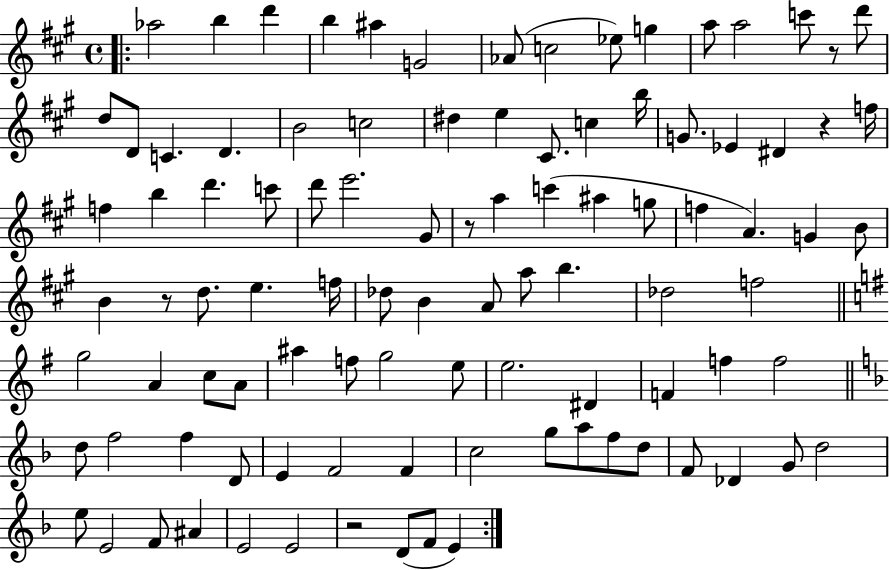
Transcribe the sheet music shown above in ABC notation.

X:1
T:
M:C
L:1/8
K:A
|: _a4 b2 d'2 | b2 ^a2 =G4 | (_A =c4 _e) =g2 | a a4 =c' z d' |
d D =C3 D3 | B4 =c4 | ^d2 e2 C3/2 =c2 b/2 | =G3/2 _E2 ^D2 z2 =f/2 |
=f2 b2 d'3 =c' | d' e'6 G | z a2 (=c'2 ^a2 =g | =f2 A3) =G2 B |
B2 z d3/2 e3 =f/2 | _d B2 A a b3 | _d4 =f4 ||
K:G
g4 A2 c A | ^a2 =f g4 e | e6 ^D2 | =F2 =f2 =f4 ||
K:F
d f4 f2 D | E2 F4 F2 | c4 g a f d | F _D2 G =d4 |
e E4 F ^A2 | E4 E4 | z4 (D F E2) :|